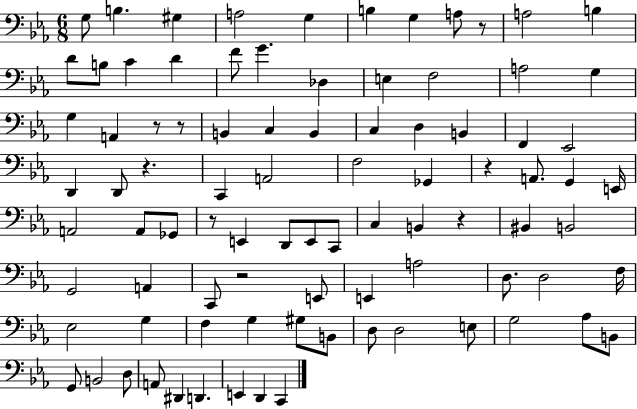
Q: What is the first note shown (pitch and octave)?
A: G3